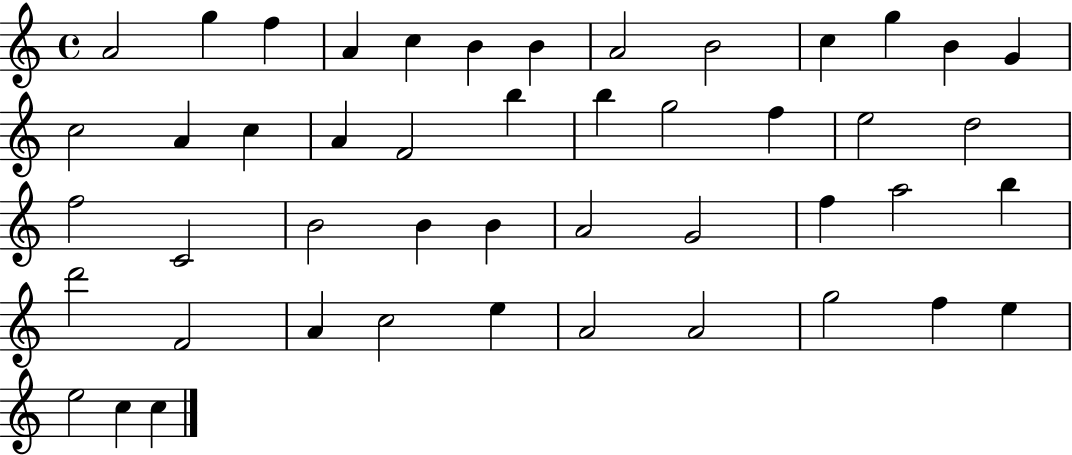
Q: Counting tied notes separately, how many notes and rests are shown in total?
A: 47